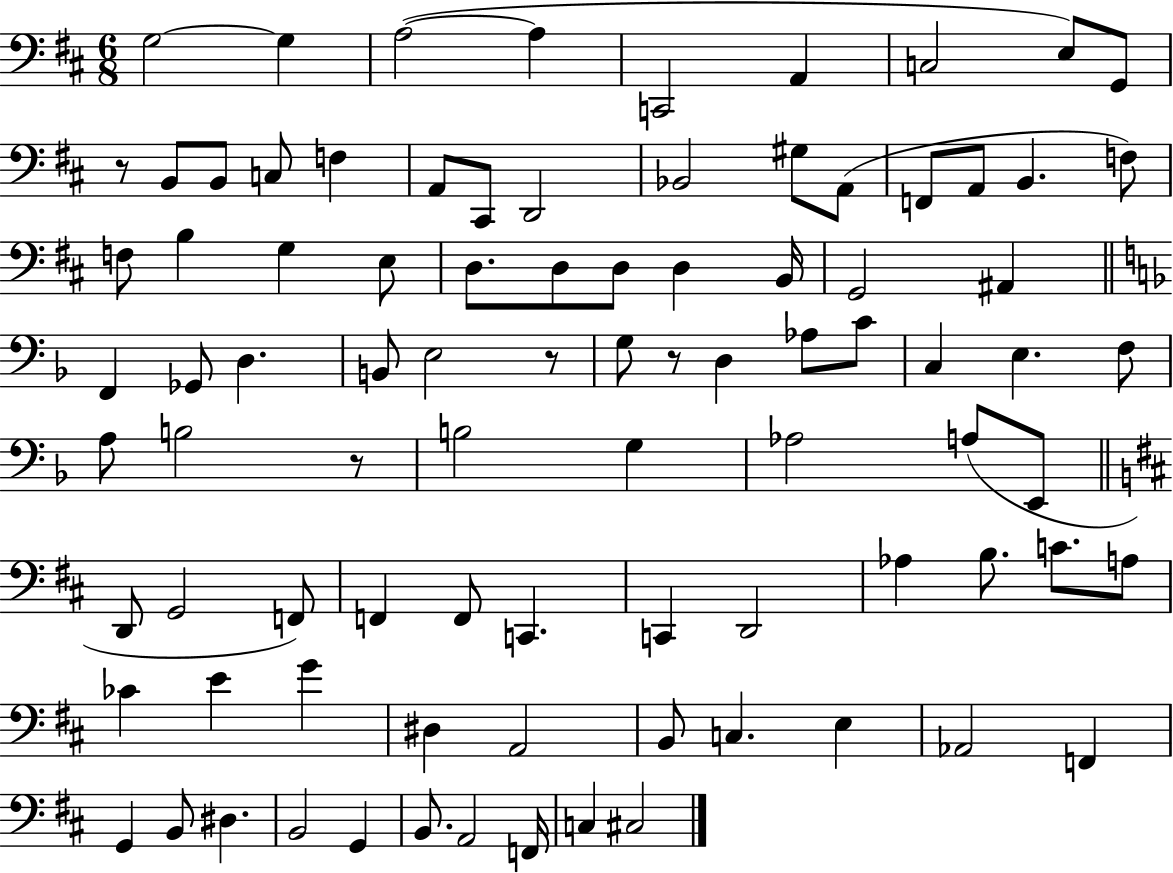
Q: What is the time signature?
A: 6/8